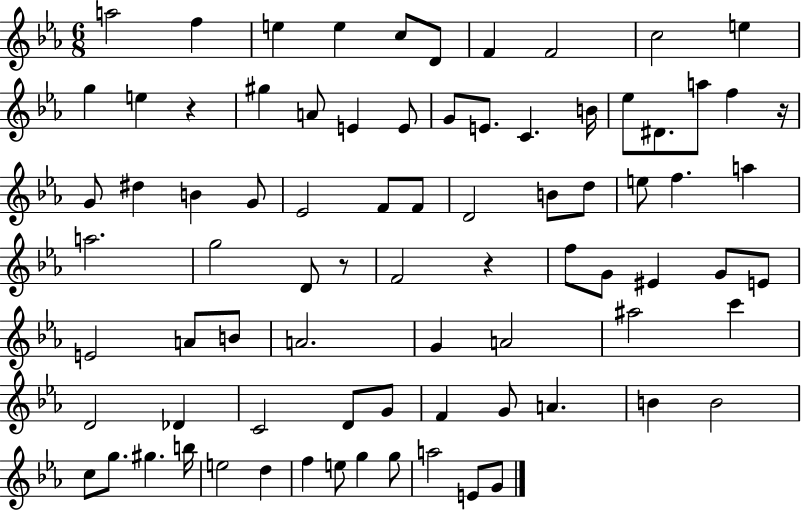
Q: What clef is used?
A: treble